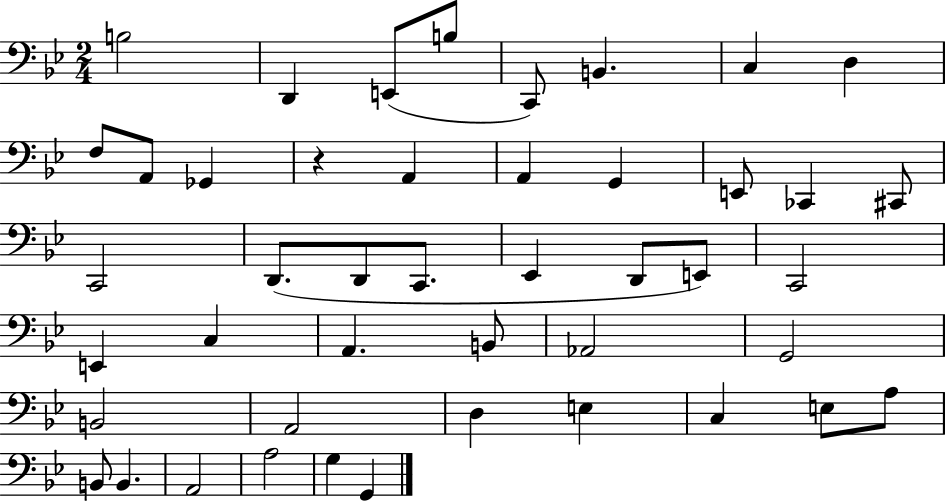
X:1
T:
M:2/4
L:1/8
K:Bb clef=bass
=B,4 | D,,2 (=E,, =B, | C,,) =B,,3 | C,2 D,2 |
F, A,, _G,,2 | z2 A,,2 | A,,2 G,,2 | =E,, _C,,2 ^C,, |
C,,4 | (D,,3/2 D,, C,,3/2 | E,,2 D,, =E,,) | C,,4 |
=E,,2 C,2 | A,,3 =B,, | _A,,4 | G,,4 |
=B,,4 | A,,4 | D,2 =E,2 | C,2 =E, A, |
=B,, =B,,3 | A,,4 | A,4 | G,2 G,,2 |]